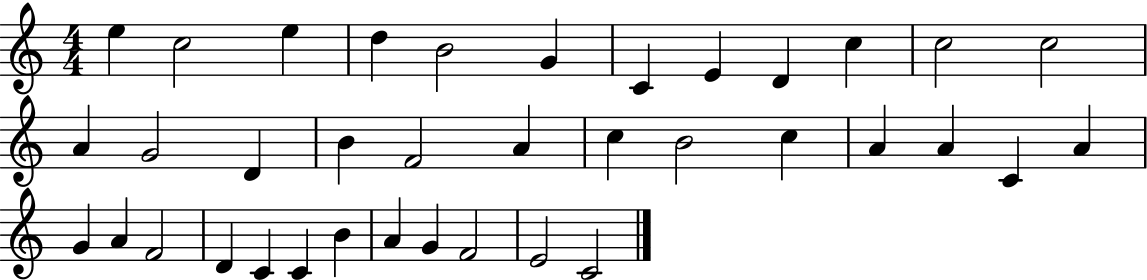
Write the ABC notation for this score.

X:1
T:
M:4/4
L:1/8
K:C
e2 c4 e2 | d2 B4 G2 | C2 E2 D2 c2 | c4 c4 |
A2 G4 D2 | B2 F4 A2 | c2 B4 c2 | A2 A2 C2 A2 |
G2 A2 F4 | D2 C2 C2 B2 | A2 G2 F4 | E4 C4 |]